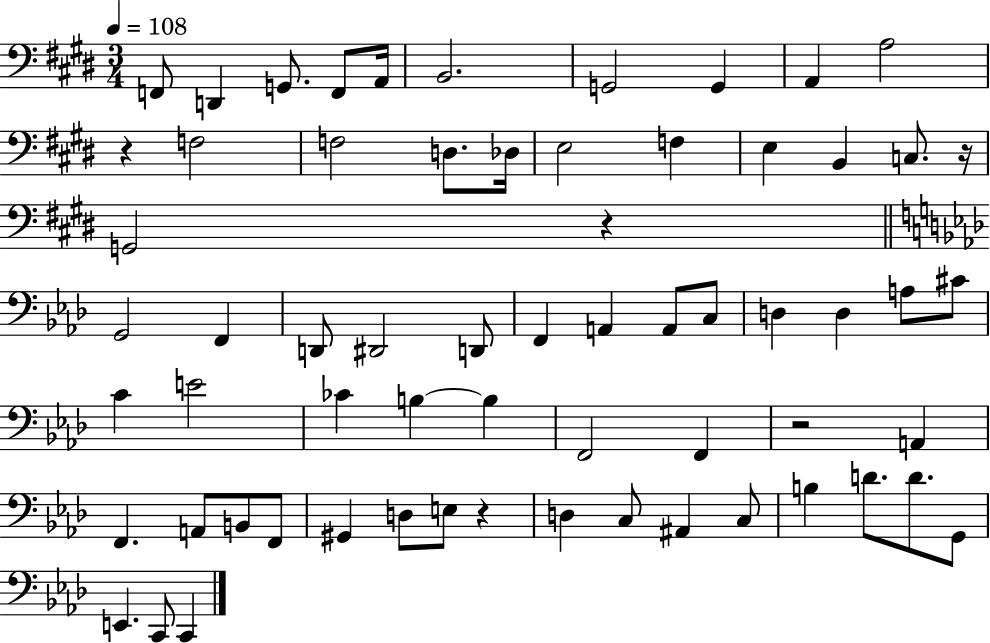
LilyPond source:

{
  \clef bass
  \numericTimeSignature
  \time 3/4
  \key e \major
  \tempo 4 = 108
  f,8 d,4 g,8. f,8 a,16 | b,2. | g,2 g,4 | a,4 a2 | \break r4 f2 | f2 d8. des16 | e2 f4 | e4 b,4 c8. r16 | \break g,2 r4 | \bar "||" \break \key f \minor g,2 f,4 | d,8 dis,2 d,8 | f,4 a,4 a,8 c8 | d4 d4 a8 cis'8 | \break c'4 e'2 | ces'4 b4~ b4 | f,2 f,4 | r2 a,4 | \break f,4. a,8 b,8 f,8 | gis,4 d8 e8 r4 | d4 c8 ais,4 c8 | b4 d'8. d'8. g,8 | \break e,4. c,8 c,4 | \bar "|."
}